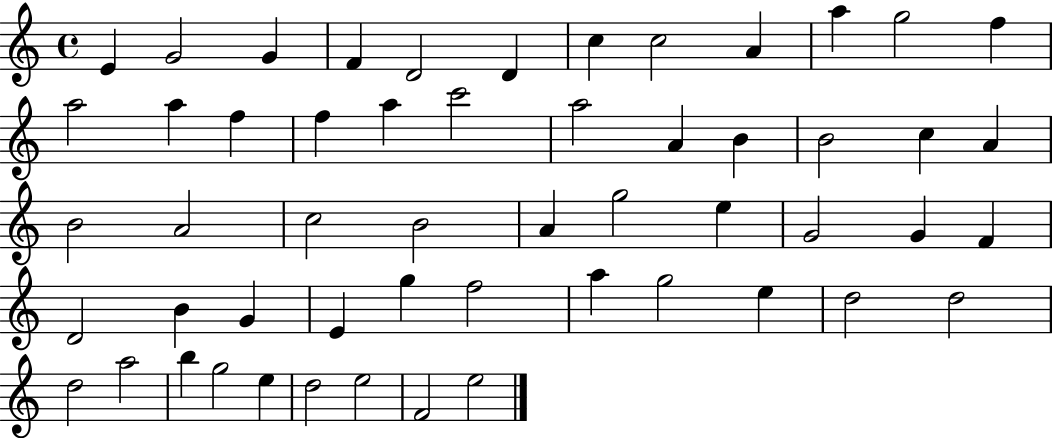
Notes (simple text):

E4/q G4/h G4/q F4/q D4/h D4/q C5/q C5/h A4/q A5/q G5/h F5/q A5/h A5/q F5/q F5/q A5/q C6/h A5/h A4/q B4/q B4/h C5/q A4/q B4/h A4/h C5/h B4/h A4/q G5/h E5/q G4/h G4/q F4/q D4/h B4/q G4/q E4/q G5/q F5/h A5/q G5/h E5/q D5/h D5/h D5/h A5/h B5/q G5/h E5/q D5/h E5/h F4/h E5/h